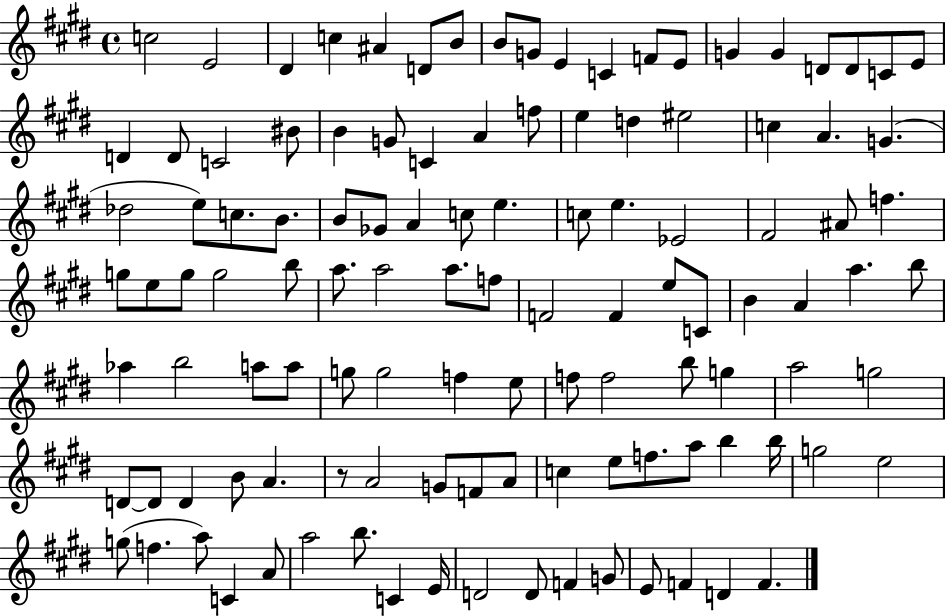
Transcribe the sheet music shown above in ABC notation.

X:1
T:
M:C
L:1/8
K:E
=c4 E4 | D2 =c2 ^A2 =D B | B =G E2 =C2 =F E | =G2 =G2 =D =D =C E |
=D2 =D =C4 ^B | B2 =G =C2 A2 =f | e2 =d2 ^e4 | =c2 A3 (=G3 |
_d4 e) =c3/2 B3/2 | B _G A2 =c e3 | =c e3 _E4 | F4 ^A =f3 |
=g e =g =g4 b | a3/2 a4 a3/2 =f | =F4 =F2 e =C | B2 A2 a3 b |
_a2 b4 =a =a | =g =g4 =f2 e | =f =f4 b =g2 | a4 =g4 |
=D- =D =D2 B A3 | z A4 =G =F A | =c2 e =f3/2 a b2 b/2 | =g4 e4 |
(=g =f3 a) =C2 A | a4 b3/2 =C2 E/2 | =D4 =D =F2 =G | E =F2 =D2 =F3 |]